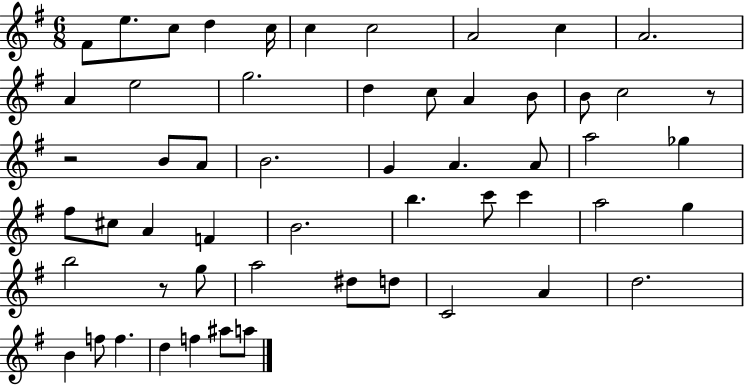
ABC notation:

X:1
T:
M:6/8
L:1/8
K:G
F e3/2 c d2 c/2 | c2 c4 | A4 c2 | A6 |
A2 e4 | g6 | d2 c A2 B | B c4 z |
z4 B A | B6 | G2 A3 A | a4 _g2 |
f ^c A2 =F2 | B6 | b3 c' c'2 | a4 g2 |
b4 z g | a4 ^d =d | C4 A2 | d6 |
B2 =f =f3 | d2 =f2 ^a =a |]